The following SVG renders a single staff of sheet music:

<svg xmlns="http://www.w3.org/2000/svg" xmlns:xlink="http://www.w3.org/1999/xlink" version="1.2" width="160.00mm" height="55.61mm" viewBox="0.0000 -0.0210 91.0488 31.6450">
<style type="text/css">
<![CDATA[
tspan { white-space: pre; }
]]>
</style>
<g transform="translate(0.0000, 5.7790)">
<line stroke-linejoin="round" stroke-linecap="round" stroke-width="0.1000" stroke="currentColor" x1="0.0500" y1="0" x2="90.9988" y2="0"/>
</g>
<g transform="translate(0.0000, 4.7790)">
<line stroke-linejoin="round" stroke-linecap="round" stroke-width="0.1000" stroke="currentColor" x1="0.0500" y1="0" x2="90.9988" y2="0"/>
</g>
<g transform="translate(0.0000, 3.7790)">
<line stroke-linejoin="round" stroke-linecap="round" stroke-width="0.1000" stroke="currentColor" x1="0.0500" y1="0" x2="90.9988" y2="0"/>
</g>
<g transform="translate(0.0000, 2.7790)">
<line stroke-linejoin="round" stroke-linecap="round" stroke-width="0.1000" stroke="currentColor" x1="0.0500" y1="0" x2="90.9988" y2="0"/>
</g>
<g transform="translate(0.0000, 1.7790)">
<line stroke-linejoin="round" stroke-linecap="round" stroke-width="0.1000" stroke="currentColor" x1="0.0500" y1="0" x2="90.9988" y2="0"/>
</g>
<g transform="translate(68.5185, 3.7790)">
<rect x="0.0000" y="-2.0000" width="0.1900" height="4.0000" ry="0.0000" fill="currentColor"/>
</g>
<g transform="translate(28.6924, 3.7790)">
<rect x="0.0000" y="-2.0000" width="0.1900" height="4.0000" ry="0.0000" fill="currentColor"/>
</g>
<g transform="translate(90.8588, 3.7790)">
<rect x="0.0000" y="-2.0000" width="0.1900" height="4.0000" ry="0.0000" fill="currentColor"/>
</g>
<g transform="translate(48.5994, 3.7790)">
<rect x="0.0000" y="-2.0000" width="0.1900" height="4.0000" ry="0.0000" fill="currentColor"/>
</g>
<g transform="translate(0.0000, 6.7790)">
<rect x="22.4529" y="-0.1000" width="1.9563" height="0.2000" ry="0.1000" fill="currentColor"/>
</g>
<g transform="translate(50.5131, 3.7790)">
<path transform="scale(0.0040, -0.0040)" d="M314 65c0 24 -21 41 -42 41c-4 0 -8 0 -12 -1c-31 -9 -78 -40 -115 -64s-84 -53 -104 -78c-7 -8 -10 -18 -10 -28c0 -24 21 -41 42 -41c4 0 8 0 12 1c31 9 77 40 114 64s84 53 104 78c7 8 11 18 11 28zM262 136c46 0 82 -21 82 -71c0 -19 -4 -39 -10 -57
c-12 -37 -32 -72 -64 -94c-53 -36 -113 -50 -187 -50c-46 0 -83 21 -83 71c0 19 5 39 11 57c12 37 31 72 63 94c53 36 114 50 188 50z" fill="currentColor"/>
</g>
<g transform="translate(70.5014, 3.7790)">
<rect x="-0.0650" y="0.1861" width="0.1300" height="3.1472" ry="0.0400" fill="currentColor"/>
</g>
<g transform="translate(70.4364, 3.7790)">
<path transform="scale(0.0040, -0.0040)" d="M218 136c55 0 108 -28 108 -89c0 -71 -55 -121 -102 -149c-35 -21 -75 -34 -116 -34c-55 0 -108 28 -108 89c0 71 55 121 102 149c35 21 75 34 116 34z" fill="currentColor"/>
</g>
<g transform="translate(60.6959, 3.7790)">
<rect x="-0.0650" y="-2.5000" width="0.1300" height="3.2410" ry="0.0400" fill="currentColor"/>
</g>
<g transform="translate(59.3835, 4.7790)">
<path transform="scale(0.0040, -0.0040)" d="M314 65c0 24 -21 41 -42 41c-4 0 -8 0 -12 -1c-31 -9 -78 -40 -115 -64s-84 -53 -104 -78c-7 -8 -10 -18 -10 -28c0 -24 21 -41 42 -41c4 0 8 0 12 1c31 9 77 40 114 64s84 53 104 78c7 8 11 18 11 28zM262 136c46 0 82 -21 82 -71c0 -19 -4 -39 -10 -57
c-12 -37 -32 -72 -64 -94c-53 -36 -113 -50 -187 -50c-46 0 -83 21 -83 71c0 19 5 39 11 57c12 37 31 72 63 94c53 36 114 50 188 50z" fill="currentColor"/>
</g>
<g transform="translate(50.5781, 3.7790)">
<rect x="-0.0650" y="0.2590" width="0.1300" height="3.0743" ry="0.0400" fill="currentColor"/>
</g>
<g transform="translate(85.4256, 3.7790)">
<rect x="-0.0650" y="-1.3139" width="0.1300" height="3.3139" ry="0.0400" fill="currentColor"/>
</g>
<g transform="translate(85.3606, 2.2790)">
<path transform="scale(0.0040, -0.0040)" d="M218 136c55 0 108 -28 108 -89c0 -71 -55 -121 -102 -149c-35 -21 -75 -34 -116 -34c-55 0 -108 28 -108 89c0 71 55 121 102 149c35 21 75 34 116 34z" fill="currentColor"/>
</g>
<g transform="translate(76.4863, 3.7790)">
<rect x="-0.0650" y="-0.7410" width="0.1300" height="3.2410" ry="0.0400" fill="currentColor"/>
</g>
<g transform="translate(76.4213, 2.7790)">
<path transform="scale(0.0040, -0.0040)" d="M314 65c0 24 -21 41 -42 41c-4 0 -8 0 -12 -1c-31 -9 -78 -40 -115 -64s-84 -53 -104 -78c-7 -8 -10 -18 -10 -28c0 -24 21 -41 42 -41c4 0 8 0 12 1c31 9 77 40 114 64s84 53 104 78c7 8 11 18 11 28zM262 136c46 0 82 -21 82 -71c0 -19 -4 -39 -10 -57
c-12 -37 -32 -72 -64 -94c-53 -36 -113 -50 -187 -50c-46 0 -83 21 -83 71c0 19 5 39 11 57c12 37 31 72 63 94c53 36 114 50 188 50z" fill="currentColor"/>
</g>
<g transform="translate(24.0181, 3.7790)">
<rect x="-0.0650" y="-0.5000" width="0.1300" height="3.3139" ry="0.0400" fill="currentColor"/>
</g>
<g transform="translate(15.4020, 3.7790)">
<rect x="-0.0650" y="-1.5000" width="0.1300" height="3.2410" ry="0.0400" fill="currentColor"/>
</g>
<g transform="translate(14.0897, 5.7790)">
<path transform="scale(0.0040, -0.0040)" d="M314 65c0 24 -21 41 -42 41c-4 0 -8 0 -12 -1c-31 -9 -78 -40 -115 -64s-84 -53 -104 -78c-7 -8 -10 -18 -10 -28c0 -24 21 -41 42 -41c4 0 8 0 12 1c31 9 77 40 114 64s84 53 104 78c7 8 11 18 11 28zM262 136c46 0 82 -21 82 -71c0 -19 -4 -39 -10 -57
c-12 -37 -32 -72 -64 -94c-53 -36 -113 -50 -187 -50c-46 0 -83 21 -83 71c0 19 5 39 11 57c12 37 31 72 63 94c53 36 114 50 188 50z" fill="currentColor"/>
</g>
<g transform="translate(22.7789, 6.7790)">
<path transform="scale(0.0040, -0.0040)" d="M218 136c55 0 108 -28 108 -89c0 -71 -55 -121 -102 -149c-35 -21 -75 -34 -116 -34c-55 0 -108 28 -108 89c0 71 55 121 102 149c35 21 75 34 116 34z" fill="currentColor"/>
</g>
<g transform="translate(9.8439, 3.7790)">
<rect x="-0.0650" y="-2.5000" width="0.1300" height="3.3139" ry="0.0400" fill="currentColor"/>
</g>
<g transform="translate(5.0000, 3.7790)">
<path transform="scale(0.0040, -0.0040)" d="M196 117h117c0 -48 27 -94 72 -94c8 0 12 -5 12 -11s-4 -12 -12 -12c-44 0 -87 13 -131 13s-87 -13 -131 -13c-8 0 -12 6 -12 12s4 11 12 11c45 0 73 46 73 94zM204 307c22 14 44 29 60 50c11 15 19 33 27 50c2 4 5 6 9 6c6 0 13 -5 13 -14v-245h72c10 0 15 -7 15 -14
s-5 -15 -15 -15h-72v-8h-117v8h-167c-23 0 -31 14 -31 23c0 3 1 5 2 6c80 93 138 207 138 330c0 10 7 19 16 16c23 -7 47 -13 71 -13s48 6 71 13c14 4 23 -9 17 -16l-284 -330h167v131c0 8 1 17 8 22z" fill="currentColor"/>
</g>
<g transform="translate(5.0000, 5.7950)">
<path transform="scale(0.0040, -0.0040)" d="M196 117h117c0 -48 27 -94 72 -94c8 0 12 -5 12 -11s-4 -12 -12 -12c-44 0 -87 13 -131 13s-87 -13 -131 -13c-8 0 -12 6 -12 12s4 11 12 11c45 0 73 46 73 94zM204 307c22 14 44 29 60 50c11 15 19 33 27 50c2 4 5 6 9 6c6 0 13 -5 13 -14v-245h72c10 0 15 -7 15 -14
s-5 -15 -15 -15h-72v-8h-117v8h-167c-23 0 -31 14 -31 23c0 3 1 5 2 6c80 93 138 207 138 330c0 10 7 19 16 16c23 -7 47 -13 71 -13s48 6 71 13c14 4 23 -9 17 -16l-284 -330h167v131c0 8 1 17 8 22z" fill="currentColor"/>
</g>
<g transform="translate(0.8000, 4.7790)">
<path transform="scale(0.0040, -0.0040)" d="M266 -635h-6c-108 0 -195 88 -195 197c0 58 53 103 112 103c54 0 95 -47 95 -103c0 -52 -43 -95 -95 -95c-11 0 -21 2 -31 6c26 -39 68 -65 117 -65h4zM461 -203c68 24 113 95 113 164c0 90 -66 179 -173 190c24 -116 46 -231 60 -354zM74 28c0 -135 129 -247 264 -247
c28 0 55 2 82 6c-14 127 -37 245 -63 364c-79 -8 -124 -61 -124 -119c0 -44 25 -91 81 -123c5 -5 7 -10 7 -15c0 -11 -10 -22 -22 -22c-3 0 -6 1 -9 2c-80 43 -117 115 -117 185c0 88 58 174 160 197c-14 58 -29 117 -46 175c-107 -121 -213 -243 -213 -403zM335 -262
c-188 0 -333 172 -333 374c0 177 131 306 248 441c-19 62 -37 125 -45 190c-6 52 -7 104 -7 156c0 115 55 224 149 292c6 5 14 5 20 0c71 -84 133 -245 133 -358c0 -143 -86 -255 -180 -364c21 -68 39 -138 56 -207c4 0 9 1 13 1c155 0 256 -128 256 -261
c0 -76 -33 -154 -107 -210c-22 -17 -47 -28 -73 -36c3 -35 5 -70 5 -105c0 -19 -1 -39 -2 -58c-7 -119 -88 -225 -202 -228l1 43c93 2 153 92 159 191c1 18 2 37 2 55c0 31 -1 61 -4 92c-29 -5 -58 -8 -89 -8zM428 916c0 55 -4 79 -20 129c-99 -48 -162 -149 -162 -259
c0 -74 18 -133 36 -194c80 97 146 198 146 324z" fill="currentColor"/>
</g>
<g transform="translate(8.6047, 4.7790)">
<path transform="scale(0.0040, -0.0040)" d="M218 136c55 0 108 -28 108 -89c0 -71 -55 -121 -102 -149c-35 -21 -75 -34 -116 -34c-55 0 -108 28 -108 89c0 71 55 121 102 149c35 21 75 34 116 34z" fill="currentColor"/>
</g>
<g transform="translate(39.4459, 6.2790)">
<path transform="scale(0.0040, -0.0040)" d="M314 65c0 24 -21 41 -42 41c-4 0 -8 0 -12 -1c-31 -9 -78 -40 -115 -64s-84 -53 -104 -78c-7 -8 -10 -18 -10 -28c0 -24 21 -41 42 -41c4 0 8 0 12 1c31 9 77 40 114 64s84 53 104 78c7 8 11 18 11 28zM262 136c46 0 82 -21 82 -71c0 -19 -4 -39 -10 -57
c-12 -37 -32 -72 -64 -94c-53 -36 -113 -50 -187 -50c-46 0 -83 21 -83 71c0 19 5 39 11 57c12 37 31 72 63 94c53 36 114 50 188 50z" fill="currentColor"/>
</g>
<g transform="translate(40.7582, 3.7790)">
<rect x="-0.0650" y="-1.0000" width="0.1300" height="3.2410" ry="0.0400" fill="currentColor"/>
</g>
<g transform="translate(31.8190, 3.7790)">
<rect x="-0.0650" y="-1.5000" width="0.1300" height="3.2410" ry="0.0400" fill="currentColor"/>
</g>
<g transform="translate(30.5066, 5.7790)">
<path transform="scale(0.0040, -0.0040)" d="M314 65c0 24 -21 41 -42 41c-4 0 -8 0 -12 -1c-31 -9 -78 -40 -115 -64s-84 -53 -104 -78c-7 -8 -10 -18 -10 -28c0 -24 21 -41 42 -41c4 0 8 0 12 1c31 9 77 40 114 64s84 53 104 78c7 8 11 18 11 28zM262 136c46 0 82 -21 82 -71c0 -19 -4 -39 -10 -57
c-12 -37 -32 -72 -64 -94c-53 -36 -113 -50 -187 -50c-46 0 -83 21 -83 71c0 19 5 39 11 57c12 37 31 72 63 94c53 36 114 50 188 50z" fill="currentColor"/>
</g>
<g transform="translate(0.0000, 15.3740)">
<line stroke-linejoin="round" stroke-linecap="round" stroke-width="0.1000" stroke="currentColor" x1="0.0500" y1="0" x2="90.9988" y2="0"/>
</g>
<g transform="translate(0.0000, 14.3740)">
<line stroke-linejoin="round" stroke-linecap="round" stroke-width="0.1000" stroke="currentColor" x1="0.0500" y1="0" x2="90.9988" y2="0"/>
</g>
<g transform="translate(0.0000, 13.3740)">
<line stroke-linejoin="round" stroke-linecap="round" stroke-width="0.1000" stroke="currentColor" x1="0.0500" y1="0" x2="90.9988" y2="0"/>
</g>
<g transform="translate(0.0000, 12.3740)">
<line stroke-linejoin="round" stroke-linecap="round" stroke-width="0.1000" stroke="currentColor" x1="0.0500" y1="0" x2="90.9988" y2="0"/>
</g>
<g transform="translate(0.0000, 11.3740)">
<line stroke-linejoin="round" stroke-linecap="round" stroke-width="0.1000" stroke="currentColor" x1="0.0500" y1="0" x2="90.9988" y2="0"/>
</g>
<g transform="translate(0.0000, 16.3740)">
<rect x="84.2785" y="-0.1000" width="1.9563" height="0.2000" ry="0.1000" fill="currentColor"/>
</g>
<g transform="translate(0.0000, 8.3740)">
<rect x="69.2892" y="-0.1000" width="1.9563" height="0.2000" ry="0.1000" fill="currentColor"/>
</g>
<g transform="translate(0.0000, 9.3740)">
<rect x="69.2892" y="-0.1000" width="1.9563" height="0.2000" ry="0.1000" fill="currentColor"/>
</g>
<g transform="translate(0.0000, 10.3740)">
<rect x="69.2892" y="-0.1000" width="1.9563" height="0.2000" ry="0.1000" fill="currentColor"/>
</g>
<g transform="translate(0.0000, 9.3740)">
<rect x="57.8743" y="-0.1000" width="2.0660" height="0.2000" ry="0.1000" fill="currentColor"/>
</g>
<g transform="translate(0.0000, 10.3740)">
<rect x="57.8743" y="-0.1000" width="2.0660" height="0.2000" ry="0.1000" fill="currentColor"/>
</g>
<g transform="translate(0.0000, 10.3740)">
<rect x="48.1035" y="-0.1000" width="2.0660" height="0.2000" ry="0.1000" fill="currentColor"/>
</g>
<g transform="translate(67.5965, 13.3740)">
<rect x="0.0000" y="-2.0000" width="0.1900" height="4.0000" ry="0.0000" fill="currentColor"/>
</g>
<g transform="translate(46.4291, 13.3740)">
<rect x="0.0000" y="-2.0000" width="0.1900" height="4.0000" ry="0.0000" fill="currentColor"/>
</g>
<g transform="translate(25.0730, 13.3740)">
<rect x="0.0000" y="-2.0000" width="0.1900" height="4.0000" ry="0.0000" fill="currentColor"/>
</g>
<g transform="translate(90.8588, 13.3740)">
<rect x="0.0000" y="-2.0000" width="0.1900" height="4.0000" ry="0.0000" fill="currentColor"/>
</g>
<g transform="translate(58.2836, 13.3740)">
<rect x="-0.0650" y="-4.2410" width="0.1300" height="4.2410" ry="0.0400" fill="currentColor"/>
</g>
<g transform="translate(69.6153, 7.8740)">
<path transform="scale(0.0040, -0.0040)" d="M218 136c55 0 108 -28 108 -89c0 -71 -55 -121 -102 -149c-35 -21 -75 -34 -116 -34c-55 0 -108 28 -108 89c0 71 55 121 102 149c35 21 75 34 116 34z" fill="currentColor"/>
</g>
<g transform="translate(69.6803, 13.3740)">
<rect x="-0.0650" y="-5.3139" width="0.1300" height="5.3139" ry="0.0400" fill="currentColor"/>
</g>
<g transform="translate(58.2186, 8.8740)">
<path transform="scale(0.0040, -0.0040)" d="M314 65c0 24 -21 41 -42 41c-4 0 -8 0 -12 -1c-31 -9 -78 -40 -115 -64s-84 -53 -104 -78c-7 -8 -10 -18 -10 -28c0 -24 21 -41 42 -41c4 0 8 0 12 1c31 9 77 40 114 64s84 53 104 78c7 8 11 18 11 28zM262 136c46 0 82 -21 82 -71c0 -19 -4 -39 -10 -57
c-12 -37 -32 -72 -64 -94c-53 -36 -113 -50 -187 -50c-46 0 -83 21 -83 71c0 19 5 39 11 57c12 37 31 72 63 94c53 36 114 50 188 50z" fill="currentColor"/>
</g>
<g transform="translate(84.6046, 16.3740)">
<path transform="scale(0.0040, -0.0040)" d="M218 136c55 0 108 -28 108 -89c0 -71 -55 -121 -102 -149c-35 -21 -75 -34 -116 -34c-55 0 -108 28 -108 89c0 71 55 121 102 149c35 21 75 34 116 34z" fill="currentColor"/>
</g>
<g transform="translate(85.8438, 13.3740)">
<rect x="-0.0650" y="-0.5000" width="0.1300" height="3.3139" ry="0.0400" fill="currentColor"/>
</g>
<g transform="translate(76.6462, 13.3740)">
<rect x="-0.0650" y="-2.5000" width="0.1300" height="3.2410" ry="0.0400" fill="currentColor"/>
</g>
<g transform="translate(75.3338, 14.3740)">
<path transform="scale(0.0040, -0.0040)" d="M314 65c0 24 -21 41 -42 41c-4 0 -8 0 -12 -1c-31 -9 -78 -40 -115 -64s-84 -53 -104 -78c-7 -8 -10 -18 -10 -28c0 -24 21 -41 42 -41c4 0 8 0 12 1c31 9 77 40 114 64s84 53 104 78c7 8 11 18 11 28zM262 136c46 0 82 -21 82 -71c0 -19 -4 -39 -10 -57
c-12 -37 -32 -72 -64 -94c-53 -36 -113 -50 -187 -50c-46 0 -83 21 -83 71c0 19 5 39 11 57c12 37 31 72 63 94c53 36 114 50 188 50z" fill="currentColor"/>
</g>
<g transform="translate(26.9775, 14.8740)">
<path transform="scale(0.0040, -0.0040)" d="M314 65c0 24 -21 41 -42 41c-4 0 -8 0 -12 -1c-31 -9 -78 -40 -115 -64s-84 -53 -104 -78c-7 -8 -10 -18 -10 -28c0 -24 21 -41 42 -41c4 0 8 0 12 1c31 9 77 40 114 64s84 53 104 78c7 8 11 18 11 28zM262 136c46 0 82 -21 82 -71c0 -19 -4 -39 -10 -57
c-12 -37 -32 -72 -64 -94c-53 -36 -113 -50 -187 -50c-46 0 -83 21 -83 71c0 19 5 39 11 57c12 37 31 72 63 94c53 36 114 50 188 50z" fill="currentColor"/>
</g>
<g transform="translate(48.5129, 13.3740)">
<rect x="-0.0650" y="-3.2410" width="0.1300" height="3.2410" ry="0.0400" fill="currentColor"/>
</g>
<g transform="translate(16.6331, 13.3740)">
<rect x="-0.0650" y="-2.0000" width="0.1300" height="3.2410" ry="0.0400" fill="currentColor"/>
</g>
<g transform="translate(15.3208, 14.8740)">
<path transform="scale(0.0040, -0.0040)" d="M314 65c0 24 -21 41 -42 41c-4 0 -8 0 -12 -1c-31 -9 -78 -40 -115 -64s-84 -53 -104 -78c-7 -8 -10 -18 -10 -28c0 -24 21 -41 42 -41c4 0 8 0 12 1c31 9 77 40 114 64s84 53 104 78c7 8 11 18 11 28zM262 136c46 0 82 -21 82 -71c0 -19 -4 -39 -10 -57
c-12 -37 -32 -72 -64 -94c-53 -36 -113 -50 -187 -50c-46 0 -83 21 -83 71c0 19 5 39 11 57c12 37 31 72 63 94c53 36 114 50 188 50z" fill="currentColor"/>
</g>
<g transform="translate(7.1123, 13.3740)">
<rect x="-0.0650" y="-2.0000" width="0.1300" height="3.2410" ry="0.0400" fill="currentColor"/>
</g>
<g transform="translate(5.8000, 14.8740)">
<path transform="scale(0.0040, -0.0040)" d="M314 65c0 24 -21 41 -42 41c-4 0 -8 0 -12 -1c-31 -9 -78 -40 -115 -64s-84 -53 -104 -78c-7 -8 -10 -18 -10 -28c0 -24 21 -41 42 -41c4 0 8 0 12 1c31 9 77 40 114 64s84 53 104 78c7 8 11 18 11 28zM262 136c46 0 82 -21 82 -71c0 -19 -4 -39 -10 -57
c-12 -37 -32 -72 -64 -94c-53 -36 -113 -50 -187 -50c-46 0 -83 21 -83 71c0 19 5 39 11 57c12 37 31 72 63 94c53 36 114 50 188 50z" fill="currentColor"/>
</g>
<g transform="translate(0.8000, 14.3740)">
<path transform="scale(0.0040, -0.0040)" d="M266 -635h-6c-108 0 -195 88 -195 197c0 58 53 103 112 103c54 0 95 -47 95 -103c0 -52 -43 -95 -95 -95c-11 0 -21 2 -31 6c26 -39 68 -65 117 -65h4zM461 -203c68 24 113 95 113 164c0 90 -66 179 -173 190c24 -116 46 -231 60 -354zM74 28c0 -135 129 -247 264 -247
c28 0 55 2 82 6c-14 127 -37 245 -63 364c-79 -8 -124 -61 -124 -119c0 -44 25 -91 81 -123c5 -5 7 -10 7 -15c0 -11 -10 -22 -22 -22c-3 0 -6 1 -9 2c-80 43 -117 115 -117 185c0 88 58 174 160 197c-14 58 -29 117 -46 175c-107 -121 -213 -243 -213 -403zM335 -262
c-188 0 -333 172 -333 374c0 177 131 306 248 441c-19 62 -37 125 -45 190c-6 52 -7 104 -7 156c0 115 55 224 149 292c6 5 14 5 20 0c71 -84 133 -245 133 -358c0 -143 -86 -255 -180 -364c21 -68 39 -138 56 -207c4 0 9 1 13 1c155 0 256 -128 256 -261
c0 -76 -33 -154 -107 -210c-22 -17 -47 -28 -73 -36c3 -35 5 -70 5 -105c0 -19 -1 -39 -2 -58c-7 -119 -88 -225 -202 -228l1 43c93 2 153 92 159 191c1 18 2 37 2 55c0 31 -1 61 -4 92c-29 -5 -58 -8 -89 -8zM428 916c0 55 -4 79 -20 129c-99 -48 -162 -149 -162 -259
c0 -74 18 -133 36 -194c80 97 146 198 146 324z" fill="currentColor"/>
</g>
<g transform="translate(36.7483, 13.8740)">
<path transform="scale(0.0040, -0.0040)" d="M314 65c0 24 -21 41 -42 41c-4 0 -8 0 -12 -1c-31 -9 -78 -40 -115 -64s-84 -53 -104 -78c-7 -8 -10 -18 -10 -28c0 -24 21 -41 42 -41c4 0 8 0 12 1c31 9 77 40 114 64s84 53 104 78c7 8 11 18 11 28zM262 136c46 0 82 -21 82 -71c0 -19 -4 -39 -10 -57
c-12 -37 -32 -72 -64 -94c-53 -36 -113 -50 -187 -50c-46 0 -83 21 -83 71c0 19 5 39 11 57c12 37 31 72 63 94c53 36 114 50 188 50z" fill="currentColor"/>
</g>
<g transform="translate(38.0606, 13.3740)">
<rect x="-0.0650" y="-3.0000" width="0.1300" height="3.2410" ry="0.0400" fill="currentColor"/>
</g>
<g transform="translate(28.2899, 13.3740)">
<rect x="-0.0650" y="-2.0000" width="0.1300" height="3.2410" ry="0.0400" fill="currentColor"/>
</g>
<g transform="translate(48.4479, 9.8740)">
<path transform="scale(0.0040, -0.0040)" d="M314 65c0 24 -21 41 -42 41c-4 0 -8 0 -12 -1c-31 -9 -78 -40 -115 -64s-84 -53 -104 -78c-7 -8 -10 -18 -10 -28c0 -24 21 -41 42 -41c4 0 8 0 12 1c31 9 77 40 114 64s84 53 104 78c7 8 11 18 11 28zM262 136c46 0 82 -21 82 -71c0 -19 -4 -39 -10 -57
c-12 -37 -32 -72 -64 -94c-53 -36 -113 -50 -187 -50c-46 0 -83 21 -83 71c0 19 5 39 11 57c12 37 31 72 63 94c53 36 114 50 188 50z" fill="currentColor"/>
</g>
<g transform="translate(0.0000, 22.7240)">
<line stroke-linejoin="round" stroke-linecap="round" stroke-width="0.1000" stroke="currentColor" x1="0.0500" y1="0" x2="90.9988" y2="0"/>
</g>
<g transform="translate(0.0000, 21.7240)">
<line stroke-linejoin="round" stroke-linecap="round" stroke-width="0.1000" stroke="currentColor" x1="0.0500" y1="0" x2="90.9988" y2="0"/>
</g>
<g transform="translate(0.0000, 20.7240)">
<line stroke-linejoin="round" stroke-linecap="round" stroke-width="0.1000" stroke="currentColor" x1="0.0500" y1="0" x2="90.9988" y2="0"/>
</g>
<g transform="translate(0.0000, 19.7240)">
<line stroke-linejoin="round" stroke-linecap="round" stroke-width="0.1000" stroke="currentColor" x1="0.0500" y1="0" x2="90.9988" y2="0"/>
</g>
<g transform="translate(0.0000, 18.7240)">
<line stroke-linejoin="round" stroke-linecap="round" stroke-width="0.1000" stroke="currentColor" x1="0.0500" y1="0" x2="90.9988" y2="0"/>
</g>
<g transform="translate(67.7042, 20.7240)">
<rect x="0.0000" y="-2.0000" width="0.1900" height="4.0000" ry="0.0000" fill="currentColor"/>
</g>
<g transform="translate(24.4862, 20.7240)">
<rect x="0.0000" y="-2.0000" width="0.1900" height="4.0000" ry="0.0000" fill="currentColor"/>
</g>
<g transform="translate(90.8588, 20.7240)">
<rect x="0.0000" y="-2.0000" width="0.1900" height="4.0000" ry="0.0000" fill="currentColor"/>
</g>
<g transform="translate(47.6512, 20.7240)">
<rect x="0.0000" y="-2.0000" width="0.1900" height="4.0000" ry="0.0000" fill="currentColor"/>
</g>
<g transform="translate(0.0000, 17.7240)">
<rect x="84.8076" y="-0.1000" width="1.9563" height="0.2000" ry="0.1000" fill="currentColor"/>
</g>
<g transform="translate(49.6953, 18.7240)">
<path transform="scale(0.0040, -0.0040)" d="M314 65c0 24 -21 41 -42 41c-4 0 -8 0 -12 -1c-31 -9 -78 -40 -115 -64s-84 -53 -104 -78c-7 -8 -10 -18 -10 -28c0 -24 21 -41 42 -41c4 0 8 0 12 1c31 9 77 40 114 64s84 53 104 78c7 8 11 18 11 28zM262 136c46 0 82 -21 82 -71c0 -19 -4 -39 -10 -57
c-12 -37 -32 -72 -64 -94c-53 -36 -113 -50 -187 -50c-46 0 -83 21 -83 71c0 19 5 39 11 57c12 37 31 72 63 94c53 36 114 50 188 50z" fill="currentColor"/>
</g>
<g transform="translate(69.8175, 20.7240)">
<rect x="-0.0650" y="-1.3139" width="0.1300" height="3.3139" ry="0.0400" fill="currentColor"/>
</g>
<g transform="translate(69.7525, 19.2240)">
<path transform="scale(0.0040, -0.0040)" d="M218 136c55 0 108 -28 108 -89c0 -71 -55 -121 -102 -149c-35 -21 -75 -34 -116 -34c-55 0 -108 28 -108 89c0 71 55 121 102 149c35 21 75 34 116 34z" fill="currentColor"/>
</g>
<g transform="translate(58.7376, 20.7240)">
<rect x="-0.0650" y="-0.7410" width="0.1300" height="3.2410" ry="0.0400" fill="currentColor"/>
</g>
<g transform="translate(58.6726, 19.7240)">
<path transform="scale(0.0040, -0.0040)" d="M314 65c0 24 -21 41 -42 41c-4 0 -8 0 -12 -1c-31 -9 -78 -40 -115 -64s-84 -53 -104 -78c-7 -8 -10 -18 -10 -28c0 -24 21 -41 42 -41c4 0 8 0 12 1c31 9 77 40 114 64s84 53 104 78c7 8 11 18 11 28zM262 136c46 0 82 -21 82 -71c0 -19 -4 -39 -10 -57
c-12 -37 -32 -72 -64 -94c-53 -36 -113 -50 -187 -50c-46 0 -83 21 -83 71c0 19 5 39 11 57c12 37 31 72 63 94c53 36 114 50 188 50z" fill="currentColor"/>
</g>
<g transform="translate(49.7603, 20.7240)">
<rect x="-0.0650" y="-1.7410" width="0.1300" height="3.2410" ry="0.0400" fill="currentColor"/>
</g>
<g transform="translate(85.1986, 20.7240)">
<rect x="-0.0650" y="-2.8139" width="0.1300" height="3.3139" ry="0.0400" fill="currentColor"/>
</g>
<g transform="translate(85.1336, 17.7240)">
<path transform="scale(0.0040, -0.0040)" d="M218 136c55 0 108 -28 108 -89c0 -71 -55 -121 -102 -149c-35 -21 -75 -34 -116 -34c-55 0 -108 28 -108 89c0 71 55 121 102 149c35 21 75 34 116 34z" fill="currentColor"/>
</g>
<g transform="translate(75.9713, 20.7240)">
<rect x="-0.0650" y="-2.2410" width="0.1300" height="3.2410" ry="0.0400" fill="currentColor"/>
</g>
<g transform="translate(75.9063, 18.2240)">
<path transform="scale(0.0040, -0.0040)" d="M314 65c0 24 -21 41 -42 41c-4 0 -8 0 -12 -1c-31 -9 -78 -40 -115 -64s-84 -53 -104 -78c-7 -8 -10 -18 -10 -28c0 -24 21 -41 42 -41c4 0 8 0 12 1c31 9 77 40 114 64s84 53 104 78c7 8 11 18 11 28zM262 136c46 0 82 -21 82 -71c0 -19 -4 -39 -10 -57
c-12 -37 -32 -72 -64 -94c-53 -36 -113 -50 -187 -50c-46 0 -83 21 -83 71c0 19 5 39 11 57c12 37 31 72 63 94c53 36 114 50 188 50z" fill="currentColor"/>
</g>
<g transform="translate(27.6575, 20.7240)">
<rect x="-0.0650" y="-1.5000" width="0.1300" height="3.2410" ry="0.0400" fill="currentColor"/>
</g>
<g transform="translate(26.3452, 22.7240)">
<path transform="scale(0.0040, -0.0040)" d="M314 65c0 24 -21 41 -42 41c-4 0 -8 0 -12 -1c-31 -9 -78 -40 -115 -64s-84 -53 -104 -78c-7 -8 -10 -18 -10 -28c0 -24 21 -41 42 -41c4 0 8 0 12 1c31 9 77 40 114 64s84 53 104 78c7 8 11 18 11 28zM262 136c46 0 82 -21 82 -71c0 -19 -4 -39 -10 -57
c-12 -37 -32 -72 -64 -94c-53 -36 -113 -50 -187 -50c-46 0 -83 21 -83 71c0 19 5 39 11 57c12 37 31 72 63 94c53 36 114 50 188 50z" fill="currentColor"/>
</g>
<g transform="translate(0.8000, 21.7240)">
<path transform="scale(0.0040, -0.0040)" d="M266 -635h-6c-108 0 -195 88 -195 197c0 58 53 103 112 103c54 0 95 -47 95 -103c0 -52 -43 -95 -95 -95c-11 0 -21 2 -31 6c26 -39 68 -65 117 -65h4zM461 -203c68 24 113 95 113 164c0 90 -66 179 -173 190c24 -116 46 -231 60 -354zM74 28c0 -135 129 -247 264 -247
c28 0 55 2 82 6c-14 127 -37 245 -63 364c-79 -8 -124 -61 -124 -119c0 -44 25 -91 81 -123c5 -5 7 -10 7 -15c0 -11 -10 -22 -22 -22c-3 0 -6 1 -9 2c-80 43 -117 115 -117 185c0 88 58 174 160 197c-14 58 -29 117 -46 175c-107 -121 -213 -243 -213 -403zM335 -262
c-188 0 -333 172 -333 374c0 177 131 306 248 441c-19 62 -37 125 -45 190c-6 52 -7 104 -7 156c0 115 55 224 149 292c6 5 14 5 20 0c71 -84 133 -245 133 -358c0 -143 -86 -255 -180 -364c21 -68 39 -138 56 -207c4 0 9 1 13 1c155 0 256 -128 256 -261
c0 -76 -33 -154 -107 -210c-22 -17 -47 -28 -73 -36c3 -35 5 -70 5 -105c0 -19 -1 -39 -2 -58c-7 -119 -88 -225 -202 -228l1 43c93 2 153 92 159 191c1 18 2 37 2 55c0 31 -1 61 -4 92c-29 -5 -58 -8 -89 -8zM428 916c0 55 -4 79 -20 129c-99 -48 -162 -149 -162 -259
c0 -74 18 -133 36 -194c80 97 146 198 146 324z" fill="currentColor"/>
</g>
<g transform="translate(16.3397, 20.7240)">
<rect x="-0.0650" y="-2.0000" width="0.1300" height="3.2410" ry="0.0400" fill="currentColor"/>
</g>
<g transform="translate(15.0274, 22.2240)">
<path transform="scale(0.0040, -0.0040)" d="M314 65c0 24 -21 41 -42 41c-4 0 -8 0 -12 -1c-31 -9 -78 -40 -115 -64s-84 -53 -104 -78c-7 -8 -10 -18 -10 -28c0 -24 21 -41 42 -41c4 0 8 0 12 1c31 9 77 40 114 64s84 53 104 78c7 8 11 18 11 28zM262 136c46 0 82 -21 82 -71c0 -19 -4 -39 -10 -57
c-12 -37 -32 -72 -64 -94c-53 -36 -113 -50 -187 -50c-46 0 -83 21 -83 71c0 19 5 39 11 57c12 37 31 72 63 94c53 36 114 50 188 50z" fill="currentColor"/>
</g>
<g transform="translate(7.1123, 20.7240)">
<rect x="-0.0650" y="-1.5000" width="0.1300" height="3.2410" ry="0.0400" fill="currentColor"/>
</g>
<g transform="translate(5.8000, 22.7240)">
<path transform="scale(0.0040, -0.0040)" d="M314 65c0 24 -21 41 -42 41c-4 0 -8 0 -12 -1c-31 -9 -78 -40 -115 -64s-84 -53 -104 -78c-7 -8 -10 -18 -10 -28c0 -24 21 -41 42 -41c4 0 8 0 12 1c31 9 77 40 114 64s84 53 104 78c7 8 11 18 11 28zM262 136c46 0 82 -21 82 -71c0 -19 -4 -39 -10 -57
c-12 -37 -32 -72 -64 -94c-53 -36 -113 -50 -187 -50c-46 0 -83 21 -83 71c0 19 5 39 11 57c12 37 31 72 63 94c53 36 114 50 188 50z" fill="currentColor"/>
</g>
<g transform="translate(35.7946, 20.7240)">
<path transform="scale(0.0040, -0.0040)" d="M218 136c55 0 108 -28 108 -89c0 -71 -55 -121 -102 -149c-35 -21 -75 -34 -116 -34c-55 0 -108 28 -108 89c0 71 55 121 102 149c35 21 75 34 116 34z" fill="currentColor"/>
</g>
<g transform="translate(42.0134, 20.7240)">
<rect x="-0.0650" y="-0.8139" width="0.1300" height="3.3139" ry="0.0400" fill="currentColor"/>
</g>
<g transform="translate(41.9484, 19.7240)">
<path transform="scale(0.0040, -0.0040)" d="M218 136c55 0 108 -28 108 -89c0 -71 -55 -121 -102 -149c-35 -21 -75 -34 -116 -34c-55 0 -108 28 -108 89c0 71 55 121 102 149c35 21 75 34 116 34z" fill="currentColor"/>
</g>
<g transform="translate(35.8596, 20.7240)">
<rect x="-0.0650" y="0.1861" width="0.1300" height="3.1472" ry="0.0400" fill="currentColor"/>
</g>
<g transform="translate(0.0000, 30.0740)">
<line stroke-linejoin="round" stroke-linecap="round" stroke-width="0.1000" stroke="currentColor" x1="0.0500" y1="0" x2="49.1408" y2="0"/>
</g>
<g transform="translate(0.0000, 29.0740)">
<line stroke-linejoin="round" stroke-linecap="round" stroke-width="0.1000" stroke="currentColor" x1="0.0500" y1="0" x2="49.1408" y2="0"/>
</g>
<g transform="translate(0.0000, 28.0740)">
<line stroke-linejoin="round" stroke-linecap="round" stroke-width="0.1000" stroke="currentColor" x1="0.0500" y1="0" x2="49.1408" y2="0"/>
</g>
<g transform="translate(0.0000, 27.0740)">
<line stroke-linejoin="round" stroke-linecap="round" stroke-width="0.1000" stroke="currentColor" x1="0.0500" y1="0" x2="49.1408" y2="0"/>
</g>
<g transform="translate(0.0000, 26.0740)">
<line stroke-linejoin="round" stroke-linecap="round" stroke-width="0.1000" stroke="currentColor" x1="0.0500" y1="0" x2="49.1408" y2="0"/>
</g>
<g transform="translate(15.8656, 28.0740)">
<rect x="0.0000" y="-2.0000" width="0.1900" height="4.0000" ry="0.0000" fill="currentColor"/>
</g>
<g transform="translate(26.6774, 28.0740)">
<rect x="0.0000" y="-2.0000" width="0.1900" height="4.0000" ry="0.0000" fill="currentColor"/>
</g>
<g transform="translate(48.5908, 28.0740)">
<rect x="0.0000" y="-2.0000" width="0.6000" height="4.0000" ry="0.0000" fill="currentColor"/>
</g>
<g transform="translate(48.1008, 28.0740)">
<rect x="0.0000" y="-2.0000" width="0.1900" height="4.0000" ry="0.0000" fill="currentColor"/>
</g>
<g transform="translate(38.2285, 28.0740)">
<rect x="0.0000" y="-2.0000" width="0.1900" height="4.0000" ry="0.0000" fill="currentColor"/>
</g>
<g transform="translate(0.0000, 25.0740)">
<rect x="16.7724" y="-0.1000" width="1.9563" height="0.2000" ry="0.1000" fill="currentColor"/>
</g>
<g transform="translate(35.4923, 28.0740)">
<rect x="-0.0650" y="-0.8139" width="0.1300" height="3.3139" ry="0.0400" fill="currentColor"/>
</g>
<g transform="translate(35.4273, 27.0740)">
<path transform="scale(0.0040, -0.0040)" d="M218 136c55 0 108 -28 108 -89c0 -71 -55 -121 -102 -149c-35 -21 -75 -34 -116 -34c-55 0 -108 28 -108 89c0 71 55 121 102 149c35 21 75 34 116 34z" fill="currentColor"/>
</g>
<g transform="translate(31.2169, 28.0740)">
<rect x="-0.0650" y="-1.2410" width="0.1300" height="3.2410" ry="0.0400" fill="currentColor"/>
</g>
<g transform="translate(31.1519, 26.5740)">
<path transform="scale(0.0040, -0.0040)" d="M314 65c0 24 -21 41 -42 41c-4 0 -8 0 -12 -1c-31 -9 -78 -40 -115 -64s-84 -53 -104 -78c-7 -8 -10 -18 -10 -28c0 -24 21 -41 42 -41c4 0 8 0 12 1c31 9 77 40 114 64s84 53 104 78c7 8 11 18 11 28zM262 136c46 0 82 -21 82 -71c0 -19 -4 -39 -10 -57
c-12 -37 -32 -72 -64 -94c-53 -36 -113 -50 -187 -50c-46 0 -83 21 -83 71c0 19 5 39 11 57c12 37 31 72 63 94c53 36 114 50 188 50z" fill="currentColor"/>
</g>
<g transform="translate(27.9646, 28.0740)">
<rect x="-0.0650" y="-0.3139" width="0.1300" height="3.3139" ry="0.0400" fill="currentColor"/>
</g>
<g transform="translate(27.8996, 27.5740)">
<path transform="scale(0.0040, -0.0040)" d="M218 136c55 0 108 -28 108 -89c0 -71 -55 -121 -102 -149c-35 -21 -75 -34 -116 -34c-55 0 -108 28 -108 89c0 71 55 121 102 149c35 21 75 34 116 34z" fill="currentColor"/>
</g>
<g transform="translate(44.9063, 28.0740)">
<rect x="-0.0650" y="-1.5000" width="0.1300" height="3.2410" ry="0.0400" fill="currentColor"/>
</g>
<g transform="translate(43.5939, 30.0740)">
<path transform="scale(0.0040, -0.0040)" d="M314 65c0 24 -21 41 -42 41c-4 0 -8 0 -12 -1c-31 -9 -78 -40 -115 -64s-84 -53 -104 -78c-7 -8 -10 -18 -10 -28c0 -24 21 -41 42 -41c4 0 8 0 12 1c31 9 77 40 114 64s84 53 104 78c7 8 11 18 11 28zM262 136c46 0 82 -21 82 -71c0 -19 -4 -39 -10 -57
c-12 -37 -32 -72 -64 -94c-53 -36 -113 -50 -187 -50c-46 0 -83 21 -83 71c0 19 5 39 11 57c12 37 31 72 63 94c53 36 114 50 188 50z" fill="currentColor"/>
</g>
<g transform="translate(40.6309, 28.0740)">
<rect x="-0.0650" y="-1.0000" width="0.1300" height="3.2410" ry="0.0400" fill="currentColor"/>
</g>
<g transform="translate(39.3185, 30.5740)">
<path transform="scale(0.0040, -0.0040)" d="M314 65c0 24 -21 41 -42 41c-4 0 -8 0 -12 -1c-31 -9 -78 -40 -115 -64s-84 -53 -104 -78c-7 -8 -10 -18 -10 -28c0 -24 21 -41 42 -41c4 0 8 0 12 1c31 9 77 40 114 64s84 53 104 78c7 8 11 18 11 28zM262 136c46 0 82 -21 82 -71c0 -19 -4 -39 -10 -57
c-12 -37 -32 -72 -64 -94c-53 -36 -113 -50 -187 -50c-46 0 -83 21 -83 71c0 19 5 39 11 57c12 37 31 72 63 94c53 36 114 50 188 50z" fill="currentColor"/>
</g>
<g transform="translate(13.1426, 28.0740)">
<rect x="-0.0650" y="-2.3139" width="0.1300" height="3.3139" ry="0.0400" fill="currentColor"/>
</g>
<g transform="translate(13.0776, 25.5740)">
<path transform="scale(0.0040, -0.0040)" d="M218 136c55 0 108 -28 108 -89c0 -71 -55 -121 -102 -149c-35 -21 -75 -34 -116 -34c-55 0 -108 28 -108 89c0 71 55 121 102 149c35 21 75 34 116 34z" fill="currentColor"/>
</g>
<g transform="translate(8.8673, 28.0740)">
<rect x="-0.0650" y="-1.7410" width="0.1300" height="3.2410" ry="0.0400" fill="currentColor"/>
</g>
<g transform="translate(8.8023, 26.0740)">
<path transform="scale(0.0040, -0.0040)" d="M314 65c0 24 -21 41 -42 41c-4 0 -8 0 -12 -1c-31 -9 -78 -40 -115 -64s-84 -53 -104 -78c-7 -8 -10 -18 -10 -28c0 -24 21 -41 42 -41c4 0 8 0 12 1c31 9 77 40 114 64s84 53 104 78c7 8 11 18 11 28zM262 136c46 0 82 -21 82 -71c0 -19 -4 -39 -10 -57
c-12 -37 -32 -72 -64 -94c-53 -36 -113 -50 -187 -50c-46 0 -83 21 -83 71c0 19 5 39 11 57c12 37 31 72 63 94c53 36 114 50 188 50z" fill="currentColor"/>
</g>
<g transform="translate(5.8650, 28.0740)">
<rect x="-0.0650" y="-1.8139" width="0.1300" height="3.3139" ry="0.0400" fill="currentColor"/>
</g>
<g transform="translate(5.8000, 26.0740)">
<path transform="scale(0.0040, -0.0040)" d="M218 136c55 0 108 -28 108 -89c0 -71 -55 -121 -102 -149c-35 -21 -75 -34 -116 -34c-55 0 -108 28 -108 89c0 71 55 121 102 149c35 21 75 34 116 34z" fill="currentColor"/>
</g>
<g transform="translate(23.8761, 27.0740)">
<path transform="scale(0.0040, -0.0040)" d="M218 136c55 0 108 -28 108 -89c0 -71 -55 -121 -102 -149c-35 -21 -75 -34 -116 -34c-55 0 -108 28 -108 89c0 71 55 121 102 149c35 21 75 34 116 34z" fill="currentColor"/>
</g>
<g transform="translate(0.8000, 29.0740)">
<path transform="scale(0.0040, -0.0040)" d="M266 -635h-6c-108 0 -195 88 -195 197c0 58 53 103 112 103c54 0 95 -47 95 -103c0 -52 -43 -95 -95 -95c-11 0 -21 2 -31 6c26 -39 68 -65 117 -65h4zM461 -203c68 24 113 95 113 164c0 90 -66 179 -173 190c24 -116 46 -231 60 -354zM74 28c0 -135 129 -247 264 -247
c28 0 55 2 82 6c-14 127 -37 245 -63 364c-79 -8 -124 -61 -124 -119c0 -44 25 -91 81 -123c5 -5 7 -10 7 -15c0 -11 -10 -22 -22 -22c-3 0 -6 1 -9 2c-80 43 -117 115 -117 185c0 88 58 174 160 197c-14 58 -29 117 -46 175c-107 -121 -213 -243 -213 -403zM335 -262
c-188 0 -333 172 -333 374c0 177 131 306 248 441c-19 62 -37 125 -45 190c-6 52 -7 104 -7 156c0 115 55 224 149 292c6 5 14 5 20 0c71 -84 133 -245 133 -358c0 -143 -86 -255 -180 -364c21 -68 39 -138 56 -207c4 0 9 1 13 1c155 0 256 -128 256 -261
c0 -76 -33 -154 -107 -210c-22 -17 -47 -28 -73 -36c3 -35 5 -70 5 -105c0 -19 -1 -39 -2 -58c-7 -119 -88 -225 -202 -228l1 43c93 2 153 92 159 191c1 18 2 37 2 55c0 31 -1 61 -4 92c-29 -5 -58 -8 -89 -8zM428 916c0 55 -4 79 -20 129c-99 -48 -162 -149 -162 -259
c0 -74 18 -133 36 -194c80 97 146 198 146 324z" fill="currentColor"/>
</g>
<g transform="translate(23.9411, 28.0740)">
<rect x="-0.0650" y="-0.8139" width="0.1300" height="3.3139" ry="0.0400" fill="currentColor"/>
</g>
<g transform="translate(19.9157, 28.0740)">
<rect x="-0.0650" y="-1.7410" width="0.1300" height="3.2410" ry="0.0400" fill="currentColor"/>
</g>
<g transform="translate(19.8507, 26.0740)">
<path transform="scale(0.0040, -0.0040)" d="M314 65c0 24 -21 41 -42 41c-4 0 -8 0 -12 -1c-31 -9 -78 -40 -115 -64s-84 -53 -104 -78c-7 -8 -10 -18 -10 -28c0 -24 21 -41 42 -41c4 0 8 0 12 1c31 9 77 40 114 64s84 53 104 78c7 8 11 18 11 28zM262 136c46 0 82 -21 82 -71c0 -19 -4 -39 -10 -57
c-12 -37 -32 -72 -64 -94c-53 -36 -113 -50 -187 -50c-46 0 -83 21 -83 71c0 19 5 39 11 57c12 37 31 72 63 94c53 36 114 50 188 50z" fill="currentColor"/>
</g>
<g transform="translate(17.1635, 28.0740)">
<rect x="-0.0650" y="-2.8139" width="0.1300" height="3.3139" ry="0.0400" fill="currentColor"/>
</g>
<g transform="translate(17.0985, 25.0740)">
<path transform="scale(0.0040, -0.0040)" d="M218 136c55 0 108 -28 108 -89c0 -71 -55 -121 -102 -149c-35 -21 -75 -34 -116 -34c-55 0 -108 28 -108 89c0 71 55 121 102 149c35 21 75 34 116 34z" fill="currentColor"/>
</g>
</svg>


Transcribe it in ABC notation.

X:1
T:
M:4/4
L:1/8
K:C
G2 E4 C2 | E4 D4 | B4 G4 | B2 d4 e2 |
F4 F4 | F4 A4 | b4 d'4 | f'2 G4 C2 |
E4 F4 | E4 B2 d2 | f4 d4 | e2 g4 a2 |
f2 f4 g2 | a2 f4 d2 | c2 e4 d2 | D4 E4 |]